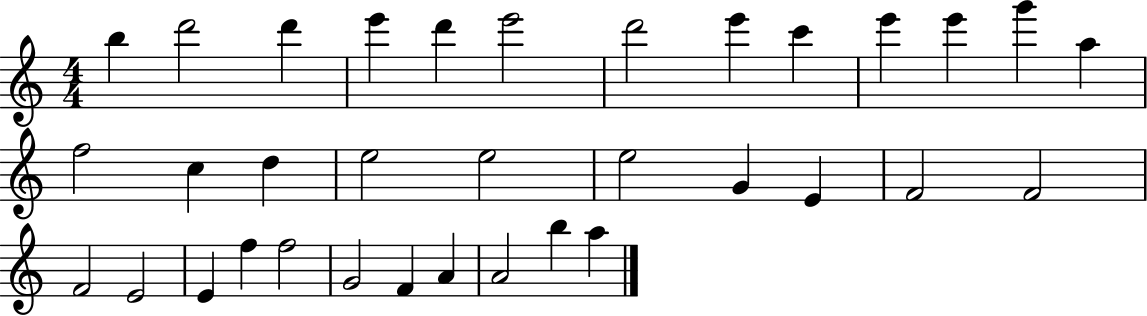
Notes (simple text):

B5/q D6/h D6/q E6/q D6/q E6/h D6/h E6/q C6/q E6/q E6/q G6/q A5/q F5/h C5/q D5/q E5/h E5/h E5/h G4/q E4/q F4/h F4/h F4/h E4/h E4/q F5/q F5/h G4/h F4/q A4/q A4/h B5/q A5/q